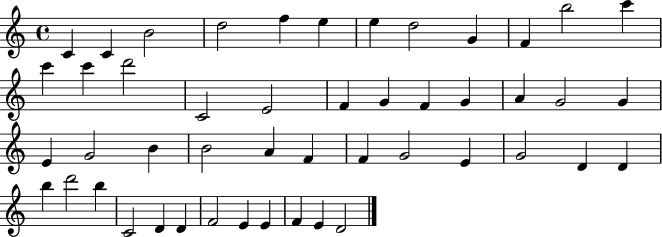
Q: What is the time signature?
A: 4/4